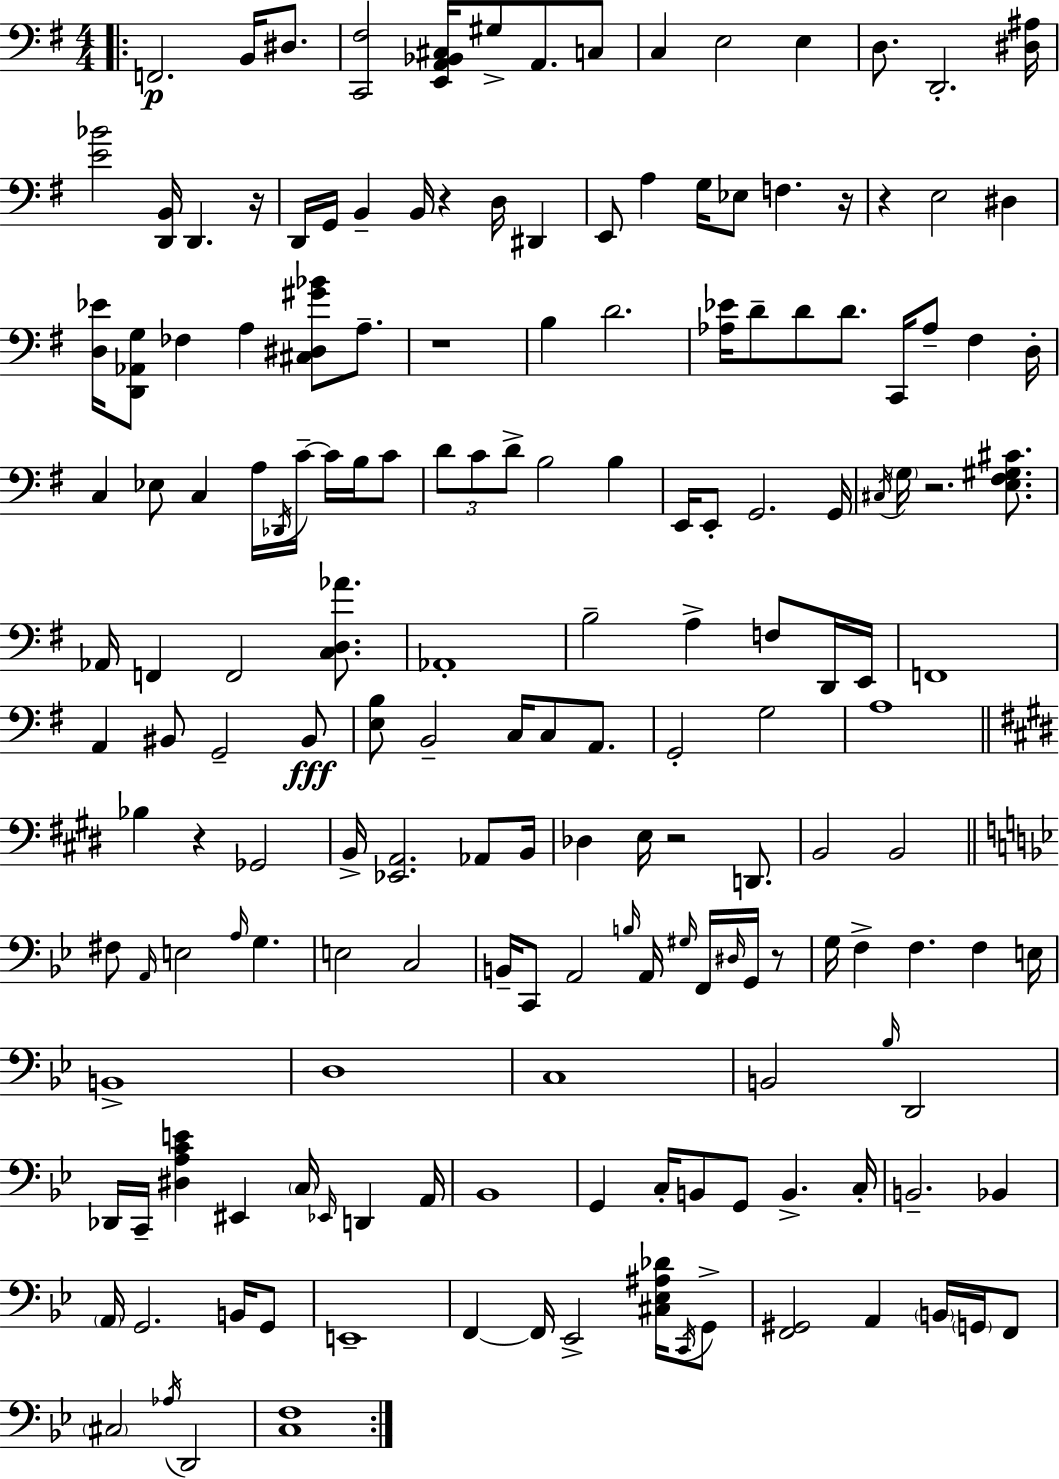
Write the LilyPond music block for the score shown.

{
  \clef bass
  \numericTimeSignature
  \time 4/4
  \key g \major
  \repeat volta 2 { \bar ".|:" f,2.\p b,16 dis8. | <c, fis>2 <e, a, bes, cis>16 gis8-> a,8. c8 | c4 e2 e4 | d8. d,2.-. <dis ais>16 | \break <e' bes'>2 <d, b,>16 d,4. r16 | d,16 g,16 b,4-- b,16 r4 d16 dis,4 | e,8 a4 g16 ees8 f4. r16 | r4 e2 dis4 | \break <d ees'>16 <d, aes, g>8 fes4 a4 <cis dis gis' bes'>8 a8.-- | r1 | b4 d'2. | <aes ees'>16 d'8-- d'8 d'8. c,16 aes8-- fis4 d16-. | \break c4 ees8 c4 a16 \acciaccatura { des,16 } c'16--~ c'16 b16 c'8 | \tuplet 3/2 { d'8 c'8 d'8-> } b2 b4 | e,16 e,8-. g,2. g,16 | \acciaccatura { cis16 } \parenthesize g16 r2. <e fis gis cis'>8. | \break aes,16 f,4 f,2 <c d aes'>8. | aes,1-. | b2-- a4-> f8 d,16 e,16 | f,1 | \break a,4 bis,8 g,2-- bis,8\fff | <e b>8 b,2-- c16 c8 a,8. | g,2-. g2 | a1 | \break \bar "||" \break \key e \major bes4 r4 ges,2 | b,16-> <ees, a,>2. aes,8 b,16 | des4 e16 r2 d,8. | b,2 b,2 | \break \bar "||" \break \key bes \major fis8 \grace { a,16 } e2 \grace { a16 } g4. | e2 c2 | b,16-- c,8 a,2 \grace { b16 } a,16 \grace { gis16 } f,16 \grace { dis16 } g,16 r8 | g16 f4-> f4. f4 e16 | \break b,1-> | d1 | c1 | b,2 \grace { bes16 } d,2 | \break des,16 c,16-- <dis a c' e'>4 eis,4 \parenthesize c16 \grace { ees,16 } d,4 a,16 | bes,1 | g,4 c16-. b,8 g,8 b,4.-> c16-. | b,2.-- bes,4 | \break \parenthesize a,16 g,2. b,16 g,8 | e,1-- | f,4~ f,16 ees,2-> <cis ees ais des'>16 \acciaccatura { c,16 } g,8-> | <f, gis,>2 a,4 \parenthesize b,16 \parenthesize g,16 f,8 | \break \parenthesize cis2 \acciaccatura { aes16 } d,2 | <c f>1 | }
}